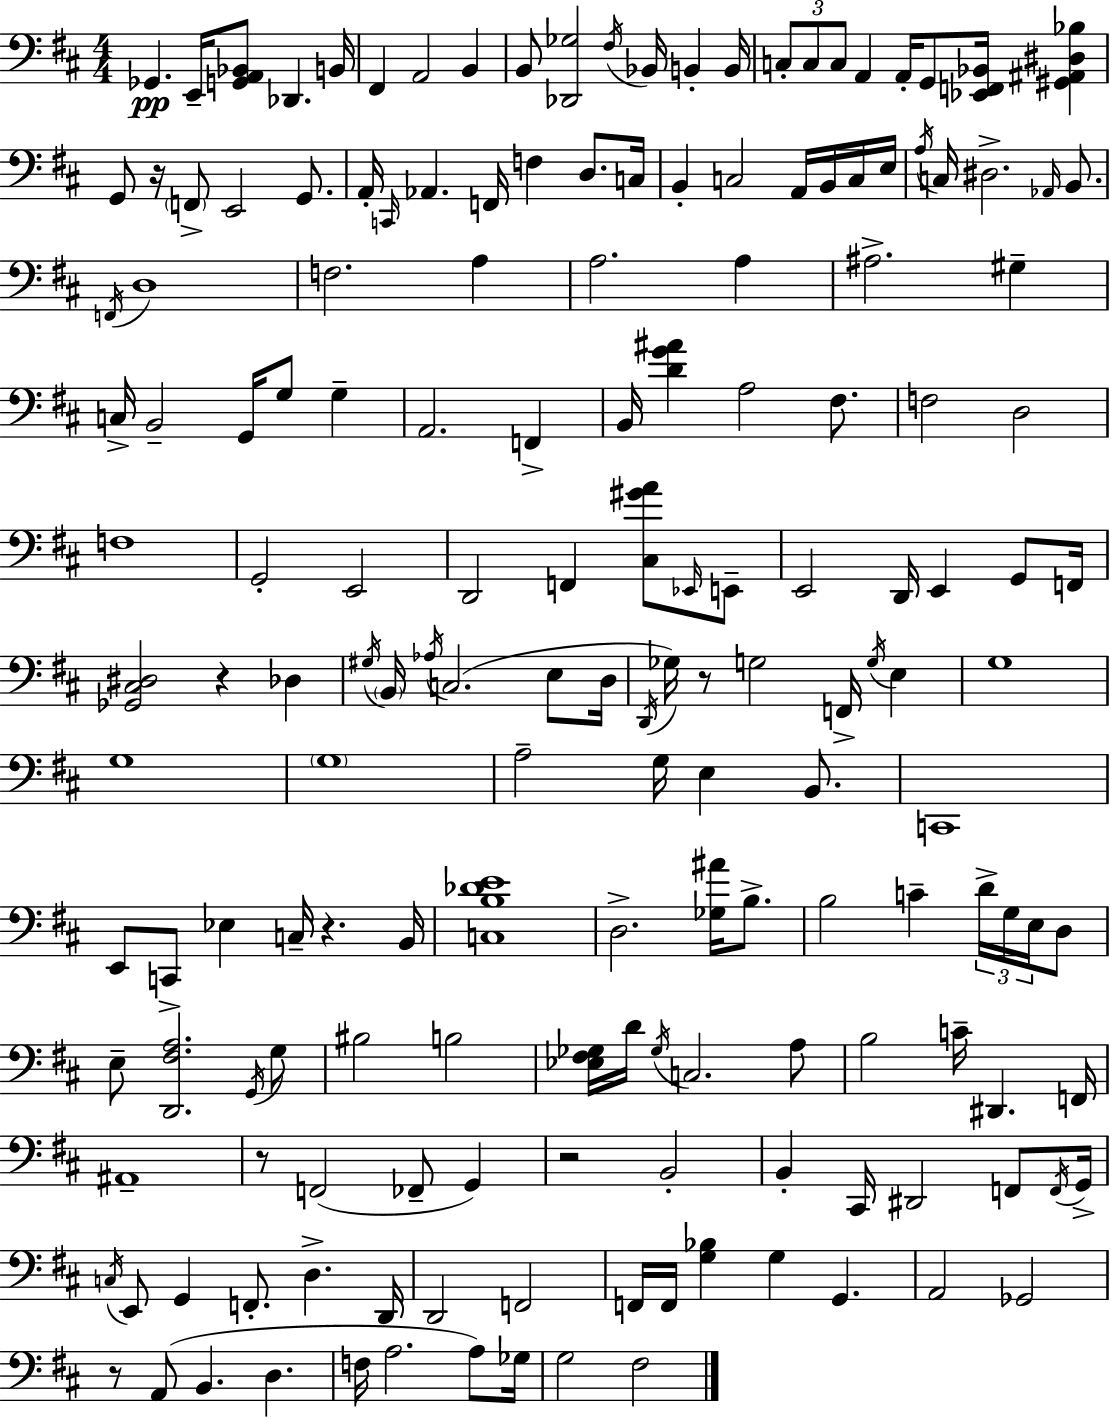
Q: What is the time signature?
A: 4/4